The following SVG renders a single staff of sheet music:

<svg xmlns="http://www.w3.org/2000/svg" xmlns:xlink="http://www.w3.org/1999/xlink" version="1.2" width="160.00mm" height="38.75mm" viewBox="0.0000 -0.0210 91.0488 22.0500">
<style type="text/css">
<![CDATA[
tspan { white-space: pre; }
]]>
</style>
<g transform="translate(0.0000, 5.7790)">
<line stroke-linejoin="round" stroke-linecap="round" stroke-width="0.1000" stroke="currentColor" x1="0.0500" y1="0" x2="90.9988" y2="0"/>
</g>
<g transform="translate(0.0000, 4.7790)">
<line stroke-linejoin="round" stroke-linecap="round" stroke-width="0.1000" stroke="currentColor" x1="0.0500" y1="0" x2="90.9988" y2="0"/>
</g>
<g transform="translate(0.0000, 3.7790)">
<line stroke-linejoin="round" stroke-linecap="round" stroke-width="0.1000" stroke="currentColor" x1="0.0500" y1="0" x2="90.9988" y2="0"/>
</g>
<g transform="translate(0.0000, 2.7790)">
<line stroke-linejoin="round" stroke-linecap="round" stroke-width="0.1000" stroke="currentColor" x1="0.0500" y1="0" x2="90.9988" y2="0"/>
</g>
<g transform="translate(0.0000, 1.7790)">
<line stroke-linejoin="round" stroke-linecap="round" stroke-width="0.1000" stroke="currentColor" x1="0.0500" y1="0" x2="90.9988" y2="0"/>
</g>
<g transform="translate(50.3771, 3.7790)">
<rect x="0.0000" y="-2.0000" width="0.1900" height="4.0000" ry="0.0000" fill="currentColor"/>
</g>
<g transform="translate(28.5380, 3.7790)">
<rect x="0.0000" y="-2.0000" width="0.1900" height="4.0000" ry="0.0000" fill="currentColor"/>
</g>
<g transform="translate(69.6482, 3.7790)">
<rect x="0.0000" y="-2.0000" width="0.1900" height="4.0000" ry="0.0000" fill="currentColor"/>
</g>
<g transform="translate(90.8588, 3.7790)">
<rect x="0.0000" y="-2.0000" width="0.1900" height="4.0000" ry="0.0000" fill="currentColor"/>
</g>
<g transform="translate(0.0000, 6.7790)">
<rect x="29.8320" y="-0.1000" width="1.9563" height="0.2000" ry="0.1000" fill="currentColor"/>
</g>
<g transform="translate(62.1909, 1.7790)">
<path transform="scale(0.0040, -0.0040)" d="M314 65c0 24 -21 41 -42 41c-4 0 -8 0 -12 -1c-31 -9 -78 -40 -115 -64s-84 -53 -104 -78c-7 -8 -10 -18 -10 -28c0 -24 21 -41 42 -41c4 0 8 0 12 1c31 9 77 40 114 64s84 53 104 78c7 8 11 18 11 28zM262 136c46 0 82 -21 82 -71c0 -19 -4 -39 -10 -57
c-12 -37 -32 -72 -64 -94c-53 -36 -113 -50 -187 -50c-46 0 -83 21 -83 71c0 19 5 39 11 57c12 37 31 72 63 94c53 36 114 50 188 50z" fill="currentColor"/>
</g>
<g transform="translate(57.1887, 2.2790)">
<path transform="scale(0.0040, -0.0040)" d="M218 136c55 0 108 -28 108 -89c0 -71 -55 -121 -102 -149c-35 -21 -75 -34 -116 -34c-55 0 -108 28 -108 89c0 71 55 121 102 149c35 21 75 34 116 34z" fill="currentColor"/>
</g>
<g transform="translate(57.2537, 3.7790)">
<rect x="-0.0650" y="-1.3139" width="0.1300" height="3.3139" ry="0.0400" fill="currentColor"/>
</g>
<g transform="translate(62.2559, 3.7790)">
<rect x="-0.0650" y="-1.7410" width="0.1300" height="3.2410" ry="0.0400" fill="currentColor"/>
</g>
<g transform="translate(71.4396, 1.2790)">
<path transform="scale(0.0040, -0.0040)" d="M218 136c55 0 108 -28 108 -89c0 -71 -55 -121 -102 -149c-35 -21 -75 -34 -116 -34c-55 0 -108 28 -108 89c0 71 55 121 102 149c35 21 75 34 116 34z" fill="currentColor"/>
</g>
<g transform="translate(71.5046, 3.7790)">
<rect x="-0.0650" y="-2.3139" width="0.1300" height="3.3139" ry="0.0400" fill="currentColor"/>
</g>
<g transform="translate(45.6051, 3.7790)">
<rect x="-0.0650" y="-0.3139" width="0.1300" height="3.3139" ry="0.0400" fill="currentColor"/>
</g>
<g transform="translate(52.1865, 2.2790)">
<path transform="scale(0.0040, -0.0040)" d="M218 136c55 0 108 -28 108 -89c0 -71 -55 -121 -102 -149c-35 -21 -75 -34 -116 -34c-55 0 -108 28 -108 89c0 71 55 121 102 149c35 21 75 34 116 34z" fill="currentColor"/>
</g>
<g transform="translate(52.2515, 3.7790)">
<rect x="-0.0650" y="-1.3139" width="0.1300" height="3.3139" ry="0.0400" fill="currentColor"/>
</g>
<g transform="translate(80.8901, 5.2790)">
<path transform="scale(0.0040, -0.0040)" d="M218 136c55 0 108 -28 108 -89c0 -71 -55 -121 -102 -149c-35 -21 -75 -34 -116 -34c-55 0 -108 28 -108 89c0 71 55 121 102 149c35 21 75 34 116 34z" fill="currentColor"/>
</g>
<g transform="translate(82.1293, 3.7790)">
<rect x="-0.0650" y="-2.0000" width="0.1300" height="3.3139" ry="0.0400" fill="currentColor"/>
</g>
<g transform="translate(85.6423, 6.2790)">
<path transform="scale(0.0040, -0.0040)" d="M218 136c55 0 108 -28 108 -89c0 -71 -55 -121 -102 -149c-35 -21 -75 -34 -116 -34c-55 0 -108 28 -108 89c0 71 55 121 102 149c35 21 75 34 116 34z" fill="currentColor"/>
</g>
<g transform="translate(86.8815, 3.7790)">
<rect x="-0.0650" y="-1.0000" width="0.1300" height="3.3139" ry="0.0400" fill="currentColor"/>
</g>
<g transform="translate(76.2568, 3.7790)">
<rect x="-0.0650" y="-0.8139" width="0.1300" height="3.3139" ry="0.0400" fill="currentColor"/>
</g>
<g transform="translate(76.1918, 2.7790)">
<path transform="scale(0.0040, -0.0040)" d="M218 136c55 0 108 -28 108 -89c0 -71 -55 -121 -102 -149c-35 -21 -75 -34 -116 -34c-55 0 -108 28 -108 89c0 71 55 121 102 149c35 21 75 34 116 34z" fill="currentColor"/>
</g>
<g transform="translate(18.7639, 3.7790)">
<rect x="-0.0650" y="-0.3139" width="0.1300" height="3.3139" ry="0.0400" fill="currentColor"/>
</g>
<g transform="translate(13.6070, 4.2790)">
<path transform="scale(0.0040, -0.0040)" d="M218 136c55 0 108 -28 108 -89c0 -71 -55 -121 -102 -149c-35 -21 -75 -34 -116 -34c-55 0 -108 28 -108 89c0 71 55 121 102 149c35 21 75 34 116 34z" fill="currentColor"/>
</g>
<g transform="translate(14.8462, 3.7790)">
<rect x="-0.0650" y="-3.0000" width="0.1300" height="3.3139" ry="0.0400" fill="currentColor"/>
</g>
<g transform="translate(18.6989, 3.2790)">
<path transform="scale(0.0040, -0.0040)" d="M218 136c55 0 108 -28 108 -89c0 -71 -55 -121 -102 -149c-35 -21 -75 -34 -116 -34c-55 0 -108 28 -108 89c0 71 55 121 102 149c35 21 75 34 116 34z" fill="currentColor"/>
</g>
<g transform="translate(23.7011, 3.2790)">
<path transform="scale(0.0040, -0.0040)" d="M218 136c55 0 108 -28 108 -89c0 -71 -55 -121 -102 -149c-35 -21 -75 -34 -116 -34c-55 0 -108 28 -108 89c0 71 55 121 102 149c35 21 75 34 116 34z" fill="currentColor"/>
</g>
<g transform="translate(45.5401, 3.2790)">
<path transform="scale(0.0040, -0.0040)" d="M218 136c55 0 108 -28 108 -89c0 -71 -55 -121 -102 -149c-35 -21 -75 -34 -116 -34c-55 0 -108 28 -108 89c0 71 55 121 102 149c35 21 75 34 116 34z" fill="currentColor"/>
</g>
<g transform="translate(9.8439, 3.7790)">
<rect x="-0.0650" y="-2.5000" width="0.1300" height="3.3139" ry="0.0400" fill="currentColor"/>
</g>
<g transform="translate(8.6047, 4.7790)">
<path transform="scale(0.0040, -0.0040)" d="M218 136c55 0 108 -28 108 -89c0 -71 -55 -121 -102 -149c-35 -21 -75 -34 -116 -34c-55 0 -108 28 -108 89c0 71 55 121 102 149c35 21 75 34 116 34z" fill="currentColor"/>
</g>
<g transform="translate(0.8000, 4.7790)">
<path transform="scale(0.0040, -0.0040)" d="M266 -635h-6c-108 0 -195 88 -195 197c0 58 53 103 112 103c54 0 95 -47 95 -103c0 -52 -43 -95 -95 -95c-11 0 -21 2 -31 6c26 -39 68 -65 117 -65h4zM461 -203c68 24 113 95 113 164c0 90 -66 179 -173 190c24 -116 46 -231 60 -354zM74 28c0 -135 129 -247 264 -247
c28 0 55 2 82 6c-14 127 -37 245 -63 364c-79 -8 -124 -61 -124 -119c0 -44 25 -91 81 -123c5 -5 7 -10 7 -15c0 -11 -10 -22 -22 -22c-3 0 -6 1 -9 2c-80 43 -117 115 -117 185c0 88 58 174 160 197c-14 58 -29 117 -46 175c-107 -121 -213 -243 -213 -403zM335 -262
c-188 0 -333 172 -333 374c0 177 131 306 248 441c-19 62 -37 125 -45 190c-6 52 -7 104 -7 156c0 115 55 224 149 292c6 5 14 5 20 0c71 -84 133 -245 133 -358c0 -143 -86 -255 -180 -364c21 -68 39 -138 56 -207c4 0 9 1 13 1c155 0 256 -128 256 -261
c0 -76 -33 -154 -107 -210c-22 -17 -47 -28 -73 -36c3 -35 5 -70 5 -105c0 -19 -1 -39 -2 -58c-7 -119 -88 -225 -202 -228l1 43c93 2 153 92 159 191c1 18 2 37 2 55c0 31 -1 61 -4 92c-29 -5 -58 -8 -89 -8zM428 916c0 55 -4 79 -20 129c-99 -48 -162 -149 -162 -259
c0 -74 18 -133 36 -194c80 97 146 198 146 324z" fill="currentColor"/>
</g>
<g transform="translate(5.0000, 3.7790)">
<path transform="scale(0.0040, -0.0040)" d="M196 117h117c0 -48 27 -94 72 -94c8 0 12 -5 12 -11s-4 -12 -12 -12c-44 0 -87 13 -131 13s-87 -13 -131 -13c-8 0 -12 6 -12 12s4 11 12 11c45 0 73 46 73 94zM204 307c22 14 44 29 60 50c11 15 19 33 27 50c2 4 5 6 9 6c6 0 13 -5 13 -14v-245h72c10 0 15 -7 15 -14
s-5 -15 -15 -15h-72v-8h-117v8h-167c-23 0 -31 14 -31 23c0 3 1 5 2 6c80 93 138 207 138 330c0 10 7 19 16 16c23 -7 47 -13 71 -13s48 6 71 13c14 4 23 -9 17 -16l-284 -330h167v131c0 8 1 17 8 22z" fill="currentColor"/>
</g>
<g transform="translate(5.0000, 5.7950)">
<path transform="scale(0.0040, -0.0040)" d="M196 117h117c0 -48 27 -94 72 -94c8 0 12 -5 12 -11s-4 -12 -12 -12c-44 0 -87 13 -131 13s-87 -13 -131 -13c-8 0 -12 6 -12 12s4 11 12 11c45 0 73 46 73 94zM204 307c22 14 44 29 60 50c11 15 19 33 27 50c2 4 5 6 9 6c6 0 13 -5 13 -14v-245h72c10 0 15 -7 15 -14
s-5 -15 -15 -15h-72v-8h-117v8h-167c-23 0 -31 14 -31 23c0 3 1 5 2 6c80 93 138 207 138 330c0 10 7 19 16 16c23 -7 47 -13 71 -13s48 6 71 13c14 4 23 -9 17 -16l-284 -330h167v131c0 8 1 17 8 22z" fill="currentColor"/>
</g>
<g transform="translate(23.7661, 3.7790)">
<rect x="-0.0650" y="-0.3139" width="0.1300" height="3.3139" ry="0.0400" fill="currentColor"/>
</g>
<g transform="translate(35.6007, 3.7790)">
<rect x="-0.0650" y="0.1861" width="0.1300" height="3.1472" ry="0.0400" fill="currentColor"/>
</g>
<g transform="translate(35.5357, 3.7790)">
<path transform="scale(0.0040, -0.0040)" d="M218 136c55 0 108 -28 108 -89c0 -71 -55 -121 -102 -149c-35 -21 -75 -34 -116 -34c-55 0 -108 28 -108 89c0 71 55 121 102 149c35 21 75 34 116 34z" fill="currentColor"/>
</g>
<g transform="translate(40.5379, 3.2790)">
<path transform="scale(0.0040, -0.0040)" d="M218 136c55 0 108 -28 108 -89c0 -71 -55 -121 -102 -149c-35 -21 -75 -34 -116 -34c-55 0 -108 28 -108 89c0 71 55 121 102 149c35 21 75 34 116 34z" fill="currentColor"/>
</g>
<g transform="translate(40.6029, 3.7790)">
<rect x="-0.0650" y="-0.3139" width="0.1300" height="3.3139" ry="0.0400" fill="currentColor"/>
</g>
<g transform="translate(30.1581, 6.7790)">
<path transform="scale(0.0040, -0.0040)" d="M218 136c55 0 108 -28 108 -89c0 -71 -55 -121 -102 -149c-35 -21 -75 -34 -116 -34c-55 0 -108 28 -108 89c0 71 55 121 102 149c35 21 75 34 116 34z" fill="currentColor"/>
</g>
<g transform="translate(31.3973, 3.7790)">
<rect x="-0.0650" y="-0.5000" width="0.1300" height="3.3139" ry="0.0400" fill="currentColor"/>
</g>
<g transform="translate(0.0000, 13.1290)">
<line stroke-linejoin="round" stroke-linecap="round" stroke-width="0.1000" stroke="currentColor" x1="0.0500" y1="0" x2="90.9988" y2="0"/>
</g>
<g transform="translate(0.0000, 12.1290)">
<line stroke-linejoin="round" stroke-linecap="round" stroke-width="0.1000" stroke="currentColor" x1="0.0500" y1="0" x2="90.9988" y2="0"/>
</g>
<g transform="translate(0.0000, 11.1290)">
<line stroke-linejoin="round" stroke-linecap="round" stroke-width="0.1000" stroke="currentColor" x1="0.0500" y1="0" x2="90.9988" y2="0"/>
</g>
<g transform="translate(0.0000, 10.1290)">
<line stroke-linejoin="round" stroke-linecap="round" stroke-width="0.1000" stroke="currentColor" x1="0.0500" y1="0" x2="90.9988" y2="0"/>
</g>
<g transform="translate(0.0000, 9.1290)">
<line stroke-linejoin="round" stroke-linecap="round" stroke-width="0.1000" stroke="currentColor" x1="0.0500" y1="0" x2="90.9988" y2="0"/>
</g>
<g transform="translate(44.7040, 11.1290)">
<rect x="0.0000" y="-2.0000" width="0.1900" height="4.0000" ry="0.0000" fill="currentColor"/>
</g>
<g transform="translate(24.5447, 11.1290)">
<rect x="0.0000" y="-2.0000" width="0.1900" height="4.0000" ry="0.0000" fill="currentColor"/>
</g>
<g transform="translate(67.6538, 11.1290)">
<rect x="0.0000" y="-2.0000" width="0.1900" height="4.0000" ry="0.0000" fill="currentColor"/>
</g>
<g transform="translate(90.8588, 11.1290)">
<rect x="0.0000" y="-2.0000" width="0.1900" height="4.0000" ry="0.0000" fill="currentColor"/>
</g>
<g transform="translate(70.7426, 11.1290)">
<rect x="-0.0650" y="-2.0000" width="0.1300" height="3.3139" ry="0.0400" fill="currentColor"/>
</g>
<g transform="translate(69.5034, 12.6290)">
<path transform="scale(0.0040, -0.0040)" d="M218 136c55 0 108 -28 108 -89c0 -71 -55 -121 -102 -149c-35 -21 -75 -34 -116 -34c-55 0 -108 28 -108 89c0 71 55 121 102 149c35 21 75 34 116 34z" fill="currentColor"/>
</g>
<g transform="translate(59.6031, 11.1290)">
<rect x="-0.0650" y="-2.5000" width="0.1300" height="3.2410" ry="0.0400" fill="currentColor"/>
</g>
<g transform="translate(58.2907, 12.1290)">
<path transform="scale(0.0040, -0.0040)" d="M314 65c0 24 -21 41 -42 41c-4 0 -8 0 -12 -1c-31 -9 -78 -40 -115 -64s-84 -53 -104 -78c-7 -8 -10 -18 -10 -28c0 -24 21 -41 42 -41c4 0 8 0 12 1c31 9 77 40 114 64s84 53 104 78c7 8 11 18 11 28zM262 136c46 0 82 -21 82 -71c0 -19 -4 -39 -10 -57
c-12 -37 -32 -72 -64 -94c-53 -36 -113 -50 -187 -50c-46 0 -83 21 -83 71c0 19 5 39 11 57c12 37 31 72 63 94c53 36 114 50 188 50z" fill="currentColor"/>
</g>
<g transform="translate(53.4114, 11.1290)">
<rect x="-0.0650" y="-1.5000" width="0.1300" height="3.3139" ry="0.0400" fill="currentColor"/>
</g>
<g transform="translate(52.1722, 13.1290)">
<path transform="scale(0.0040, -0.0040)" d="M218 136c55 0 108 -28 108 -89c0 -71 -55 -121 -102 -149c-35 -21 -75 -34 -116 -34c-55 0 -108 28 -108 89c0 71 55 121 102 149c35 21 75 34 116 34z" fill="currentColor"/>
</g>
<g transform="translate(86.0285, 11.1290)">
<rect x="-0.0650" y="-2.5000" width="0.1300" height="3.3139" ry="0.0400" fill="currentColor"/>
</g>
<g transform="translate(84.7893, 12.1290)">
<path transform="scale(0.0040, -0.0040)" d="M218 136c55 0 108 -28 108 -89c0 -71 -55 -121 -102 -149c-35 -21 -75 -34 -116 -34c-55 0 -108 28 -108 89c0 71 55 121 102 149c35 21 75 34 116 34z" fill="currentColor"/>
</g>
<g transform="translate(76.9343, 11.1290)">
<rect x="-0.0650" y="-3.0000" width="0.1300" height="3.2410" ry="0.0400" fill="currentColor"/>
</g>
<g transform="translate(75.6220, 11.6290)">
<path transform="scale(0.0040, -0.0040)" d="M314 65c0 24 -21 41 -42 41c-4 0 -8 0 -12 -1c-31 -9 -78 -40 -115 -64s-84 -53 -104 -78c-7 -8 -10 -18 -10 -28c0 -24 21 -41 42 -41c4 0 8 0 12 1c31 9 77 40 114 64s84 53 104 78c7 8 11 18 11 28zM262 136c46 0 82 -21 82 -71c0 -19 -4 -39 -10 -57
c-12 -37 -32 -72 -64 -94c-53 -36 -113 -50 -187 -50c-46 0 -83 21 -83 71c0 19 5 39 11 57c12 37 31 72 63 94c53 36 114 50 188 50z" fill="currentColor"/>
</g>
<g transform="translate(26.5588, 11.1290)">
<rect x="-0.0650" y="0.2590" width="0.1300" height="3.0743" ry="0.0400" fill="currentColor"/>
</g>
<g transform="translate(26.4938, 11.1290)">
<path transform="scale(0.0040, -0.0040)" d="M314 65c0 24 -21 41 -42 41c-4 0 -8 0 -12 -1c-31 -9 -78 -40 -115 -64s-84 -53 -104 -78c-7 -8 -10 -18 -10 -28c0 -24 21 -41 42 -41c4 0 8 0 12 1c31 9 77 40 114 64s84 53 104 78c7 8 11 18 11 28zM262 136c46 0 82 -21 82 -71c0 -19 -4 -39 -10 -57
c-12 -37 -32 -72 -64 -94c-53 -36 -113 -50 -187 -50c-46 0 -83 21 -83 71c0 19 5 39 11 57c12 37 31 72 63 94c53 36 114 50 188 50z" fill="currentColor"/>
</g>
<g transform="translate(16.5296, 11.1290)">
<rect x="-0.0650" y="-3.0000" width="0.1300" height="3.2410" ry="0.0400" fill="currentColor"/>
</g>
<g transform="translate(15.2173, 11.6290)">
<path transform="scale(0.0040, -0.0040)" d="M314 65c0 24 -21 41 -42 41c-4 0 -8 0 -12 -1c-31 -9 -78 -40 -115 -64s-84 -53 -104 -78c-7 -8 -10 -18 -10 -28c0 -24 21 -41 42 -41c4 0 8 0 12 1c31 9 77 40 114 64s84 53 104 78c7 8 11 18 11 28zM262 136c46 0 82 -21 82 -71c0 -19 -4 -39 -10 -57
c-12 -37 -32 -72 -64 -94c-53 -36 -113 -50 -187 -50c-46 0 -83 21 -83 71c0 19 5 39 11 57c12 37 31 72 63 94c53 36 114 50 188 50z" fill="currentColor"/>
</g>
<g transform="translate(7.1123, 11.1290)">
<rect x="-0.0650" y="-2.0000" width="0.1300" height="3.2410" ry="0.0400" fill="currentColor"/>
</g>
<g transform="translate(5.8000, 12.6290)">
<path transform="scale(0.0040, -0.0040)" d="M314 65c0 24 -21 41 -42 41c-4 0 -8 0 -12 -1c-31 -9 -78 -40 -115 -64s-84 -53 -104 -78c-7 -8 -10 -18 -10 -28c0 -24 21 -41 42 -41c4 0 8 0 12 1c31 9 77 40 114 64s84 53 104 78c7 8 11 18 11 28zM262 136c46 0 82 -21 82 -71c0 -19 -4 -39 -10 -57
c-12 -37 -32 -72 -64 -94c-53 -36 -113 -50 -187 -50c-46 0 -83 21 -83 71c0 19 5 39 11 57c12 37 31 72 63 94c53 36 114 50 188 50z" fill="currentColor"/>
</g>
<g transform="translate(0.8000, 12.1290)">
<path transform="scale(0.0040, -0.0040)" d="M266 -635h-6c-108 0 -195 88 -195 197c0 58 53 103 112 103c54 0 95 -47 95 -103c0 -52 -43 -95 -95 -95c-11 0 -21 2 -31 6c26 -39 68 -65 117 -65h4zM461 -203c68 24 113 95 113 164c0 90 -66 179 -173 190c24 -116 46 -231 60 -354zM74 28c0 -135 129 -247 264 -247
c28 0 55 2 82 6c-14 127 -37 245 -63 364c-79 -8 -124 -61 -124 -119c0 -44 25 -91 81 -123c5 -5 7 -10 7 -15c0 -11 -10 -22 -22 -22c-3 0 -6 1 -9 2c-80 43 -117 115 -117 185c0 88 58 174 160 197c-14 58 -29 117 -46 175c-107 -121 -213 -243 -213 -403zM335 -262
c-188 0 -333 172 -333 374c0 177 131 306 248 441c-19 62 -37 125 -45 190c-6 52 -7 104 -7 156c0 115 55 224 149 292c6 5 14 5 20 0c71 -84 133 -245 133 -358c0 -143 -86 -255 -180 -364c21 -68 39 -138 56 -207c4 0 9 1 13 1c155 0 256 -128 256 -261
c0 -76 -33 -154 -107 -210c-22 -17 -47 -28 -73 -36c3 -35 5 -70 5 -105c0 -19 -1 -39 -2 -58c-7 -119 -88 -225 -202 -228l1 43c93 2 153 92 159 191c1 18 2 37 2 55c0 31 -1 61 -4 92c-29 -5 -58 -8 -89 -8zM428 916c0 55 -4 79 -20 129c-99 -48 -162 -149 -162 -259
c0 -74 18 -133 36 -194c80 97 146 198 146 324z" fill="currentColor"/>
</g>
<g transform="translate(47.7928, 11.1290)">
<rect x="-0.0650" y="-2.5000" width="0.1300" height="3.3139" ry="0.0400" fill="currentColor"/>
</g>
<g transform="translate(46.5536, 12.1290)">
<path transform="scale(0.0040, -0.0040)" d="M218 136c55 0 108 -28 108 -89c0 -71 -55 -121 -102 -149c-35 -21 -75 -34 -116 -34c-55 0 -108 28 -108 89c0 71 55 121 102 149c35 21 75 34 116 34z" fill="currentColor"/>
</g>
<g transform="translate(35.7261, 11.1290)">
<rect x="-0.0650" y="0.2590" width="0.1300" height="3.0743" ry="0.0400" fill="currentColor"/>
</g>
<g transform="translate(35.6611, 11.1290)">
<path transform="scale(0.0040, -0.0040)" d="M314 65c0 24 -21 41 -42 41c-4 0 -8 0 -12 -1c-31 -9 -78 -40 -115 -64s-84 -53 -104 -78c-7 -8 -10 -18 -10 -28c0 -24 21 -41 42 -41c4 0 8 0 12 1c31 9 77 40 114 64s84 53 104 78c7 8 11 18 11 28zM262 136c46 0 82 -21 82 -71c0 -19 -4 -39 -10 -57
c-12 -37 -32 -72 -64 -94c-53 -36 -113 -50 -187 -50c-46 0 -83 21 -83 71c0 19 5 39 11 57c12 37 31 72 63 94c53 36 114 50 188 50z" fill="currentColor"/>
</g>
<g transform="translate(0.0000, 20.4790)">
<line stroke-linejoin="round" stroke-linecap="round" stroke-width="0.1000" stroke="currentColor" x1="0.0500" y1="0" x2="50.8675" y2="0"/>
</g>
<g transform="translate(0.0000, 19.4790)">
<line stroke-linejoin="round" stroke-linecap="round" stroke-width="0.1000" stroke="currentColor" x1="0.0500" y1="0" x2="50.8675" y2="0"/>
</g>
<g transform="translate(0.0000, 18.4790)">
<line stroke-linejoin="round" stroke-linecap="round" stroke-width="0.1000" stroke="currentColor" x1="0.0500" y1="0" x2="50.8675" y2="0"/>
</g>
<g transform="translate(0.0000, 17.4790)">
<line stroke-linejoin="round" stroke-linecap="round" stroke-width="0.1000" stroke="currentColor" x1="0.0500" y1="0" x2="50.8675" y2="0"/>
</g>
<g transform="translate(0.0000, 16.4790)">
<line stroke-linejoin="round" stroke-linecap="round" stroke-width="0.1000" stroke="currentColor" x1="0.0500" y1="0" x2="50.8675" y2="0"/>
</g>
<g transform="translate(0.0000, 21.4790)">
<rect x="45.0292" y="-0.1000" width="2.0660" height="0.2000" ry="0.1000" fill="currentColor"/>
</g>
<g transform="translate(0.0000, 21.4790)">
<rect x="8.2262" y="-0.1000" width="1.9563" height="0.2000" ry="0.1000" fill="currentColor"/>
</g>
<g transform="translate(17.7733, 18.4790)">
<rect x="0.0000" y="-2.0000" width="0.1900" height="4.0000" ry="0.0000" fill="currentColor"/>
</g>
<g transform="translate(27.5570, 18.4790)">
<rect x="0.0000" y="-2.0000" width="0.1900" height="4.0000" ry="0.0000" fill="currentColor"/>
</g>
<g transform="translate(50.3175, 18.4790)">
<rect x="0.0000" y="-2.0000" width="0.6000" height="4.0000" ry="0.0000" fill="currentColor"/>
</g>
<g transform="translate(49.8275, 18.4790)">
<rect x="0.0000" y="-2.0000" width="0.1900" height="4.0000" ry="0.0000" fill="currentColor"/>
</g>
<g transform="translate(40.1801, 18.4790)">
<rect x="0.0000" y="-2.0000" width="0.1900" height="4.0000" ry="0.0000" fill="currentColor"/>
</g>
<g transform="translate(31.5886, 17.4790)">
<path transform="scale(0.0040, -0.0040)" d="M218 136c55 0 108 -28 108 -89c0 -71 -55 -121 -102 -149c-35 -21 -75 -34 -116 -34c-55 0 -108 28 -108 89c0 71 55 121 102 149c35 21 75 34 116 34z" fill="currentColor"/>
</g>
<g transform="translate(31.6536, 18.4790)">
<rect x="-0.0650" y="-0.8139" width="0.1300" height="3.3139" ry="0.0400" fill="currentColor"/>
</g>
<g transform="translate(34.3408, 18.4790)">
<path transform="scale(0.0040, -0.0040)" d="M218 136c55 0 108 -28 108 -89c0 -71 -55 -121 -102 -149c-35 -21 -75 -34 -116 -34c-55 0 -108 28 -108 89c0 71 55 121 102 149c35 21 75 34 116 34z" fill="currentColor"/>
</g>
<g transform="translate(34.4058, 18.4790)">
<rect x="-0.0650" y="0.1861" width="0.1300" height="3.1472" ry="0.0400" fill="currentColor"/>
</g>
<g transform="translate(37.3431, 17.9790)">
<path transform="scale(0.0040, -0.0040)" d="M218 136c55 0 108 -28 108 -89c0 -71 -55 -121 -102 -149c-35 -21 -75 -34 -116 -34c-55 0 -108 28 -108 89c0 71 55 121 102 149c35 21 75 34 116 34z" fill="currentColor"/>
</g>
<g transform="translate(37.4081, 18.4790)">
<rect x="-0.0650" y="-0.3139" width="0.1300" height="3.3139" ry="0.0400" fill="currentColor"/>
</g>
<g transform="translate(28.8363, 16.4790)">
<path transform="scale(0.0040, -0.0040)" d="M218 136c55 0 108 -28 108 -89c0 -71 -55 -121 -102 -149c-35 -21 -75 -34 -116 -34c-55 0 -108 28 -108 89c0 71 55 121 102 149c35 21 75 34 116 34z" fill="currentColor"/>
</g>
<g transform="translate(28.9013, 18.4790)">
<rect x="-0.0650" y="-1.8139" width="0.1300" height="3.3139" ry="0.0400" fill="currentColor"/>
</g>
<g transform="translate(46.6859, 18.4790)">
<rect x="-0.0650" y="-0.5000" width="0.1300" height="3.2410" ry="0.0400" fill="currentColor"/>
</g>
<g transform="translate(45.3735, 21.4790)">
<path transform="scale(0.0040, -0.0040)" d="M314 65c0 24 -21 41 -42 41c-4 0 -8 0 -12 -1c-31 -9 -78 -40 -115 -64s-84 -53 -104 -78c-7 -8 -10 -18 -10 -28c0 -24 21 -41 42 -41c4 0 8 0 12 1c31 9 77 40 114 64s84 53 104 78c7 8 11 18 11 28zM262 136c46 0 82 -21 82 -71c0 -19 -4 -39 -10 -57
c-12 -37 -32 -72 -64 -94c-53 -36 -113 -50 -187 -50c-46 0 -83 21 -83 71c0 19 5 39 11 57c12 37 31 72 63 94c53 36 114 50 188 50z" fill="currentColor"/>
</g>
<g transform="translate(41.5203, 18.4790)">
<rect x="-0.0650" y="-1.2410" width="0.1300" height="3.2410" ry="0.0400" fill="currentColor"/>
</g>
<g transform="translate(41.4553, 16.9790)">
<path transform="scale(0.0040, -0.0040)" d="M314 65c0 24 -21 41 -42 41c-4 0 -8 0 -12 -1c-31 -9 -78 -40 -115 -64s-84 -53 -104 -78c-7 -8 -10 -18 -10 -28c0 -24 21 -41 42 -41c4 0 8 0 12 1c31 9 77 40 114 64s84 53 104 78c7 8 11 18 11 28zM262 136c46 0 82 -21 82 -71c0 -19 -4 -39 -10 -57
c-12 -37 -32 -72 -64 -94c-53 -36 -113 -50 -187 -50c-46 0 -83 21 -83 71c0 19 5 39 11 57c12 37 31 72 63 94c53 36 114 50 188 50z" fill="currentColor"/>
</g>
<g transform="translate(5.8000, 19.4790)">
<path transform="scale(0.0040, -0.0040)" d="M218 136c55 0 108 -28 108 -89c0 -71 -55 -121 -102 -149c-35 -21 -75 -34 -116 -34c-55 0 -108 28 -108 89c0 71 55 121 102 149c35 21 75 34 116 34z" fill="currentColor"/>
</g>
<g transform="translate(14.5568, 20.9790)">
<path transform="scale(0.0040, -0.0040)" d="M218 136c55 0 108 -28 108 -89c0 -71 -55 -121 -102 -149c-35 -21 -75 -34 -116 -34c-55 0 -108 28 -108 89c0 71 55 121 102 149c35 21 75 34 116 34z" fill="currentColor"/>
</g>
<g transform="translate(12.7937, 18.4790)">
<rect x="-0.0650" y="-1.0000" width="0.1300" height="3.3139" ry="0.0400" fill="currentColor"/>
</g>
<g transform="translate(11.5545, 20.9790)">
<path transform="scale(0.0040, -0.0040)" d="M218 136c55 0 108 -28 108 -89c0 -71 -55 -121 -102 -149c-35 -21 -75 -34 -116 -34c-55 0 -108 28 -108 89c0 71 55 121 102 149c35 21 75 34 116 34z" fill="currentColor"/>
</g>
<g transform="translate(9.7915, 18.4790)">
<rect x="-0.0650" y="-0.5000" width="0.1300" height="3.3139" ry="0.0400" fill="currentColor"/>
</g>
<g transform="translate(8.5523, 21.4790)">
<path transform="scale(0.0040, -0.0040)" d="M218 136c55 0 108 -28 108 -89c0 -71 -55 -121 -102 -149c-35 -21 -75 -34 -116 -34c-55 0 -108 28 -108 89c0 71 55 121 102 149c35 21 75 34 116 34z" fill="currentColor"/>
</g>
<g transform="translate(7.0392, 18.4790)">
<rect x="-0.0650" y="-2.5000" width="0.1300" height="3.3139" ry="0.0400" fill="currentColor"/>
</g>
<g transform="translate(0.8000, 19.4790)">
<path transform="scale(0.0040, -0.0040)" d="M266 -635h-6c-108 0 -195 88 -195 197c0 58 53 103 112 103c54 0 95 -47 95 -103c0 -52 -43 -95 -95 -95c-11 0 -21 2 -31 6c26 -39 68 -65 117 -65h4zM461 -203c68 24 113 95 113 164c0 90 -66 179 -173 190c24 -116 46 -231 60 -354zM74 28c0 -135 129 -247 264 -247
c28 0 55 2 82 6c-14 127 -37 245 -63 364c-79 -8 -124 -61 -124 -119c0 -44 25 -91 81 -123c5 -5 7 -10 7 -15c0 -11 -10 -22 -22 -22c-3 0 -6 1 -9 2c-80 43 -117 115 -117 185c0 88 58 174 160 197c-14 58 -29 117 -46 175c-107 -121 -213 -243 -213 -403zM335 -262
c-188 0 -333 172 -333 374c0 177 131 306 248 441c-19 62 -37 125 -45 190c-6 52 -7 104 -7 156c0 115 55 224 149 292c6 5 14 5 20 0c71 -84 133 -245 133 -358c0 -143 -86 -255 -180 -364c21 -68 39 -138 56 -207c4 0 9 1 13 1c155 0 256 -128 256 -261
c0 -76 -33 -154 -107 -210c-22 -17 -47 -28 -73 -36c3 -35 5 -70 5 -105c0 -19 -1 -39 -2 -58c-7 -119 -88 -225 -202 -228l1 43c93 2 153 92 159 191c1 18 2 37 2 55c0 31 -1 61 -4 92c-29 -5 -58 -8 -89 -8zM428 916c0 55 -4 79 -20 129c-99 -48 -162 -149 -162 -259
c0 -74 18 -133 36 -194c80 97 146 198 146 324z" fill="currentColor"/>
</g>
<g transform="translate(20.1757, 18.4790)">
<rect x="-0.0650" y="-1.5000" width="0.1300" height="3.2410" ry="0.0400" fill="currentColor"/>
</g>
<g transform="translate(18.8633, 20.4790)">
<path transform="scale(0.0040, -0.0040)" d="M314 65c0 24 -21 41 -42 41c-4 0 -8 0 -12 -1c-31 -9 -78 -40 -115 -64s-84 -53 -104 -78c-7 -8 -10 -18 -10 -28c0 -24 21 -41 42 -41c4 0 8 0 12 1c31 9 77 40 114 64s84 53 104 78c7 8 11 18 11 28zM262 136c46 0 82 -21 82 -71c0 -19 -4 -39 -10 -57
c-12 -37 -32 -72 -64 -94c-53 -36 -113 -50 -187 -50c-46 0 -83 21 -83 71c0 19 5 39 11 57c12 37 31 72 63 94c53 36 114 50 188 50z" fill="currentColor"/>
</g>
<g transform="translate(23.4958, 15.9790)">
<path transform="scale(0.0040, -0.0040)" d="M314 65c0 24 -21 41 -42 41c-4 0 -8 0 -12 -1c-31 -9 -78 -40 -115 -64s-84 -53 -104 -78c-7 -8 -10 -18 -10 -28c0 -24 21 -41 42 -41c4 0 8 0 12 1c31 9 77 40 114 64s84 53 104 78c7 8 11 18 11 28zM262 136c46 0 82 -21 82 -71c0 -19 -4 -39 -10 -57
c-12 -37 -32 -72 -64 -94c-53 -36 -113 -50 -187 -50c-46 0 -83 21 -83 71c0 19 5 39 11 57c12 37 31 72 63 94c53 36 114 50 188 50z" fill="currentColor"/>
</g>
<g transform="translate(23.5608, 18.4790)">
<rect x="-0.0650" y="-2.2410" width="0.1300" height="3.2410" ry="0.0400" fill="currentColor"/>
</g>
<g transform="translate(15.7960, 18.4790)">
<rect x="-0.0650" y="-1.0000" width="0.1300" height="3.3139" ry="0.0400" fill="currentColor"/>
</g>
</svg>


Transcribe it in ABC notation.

X:1
T:
M:4/4
L:1/8
K:C
G2 A2 c2 c2 | C2 B2 c2 c2 | e2 e2 f4 | g2 d2 F2 D2 |
F4 A4 | B4 B4 | G2 E2 G4 | F2 A4 G2 |
G2 C2 D2 D2 | E4 g4 | f2 d2 B2 c2 | e4 C4 |]